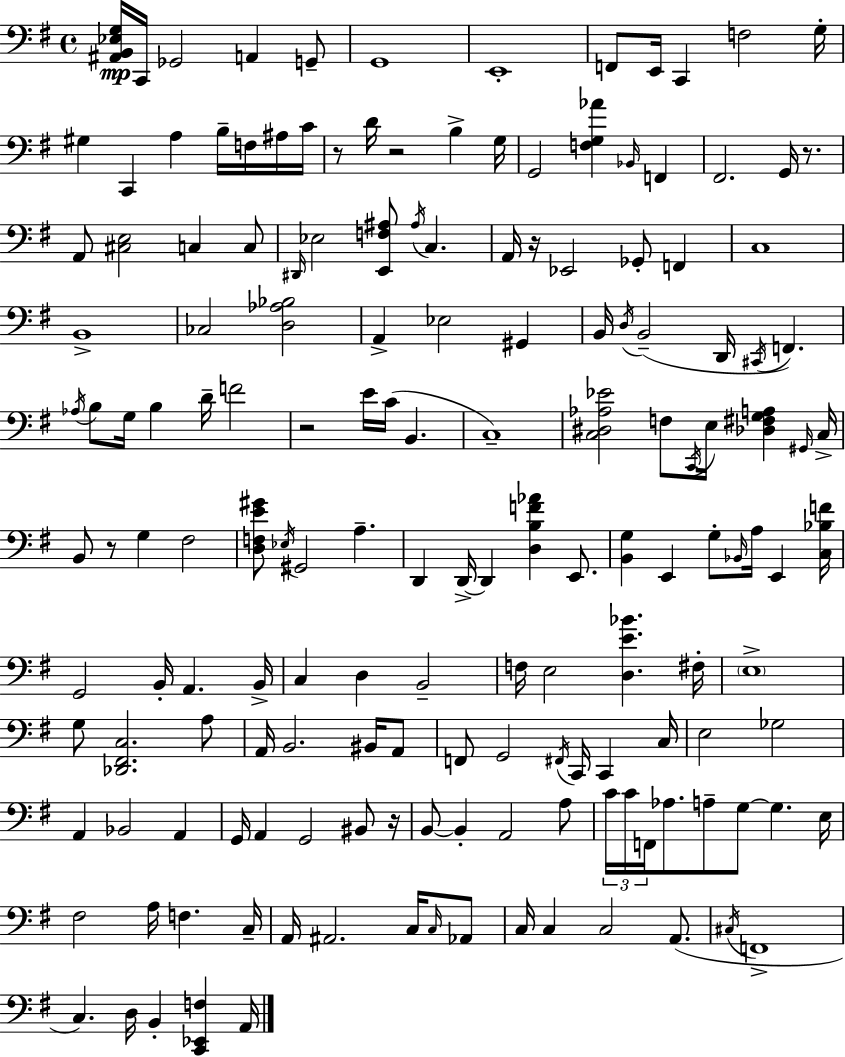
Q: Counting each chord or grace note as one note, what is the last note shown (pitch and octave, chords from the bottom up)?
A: A2